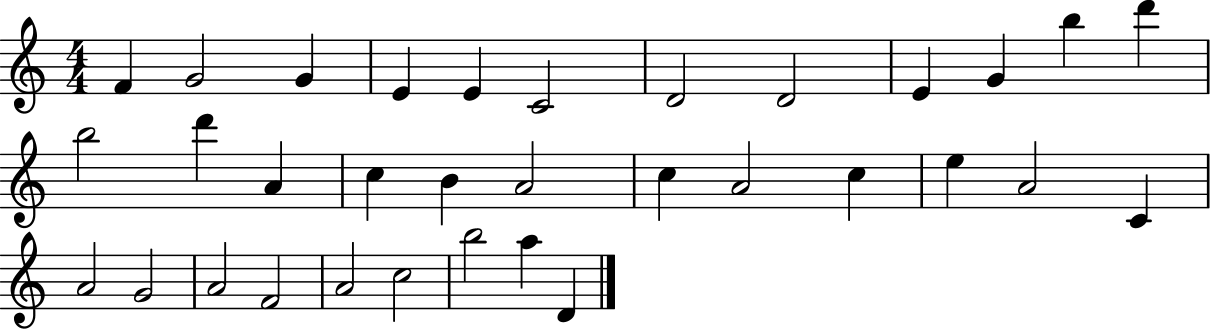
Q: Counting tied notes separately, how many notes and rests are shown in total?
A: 33